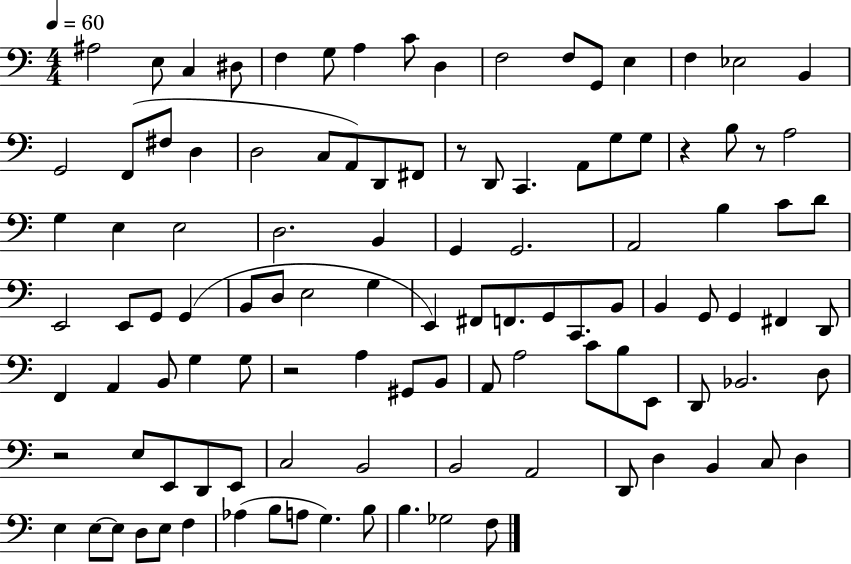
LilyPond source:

{
  \clef bass
  \numericTimeSignature
  \time 4/4
  \key c \major
  \tempo 4 = 60
  ais2 e8 c4 dis8 | f4 g8 a4 c'8 d4 | f2 f8 g,8 e4 | f4 ees2 b,4 | \break g,2 f,8( fis8 d4 | d2 c8 a,8) d,8 fis,8 | r8 d,8 c,4. a,8 g8 g8 | r4 b8 r8 a2 | \break g4 e4 e2 | d2. b,4 | g,4 g,2. | a,2 b4 c'8 d'8 | \break e,2 e,8 g,8 g,4( | b,8 d8 e2 g4 | e,4) fis,8 f,8. g,8 c,8. b,8 | b,4 g,8 g,4 fis,4 d,8 | \break f,4 a,4 b,8 g4 g8 | r2 a4 gis,8 b,8 | a,8 a2 c'8 b8 e,8 | d,8 bes,2. d8 | \break r2 e8 e,8 d,8 e,8 | c2 b,2 | b,2 a,2 | d,8 d4 b,4 c8 d4 | \break e4 e8~ e8 d8 e8 f4 | aes4( b8 a8 g4.) b8 | b4. ges2 f8 | \bar "|."
}